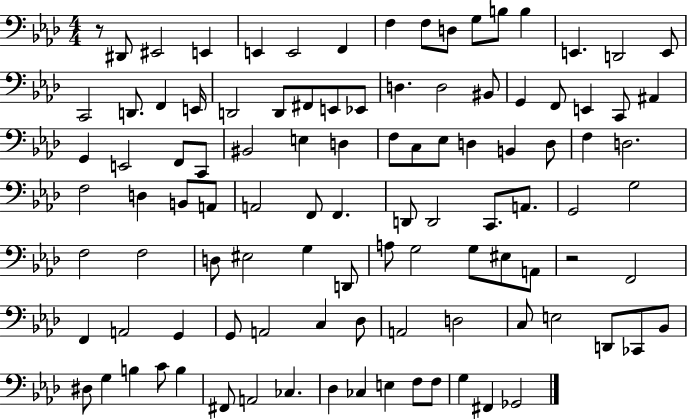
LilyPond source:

{
  \clef bass
  \numericTimeSignature
  \time 4/4
  \key aes \major
  r8 dis,8 eis,2 e,4 | e,4 e,2 f,4 | f4 f8 d8 g8 b8 b4 | e,4. d,2 e,8 | \break c,2 d,8. f,4 e,16 | d,2 d,8 fis,8 e,8 ees,8 | d4. d2 bis,8 | g,4 f,8 e,4 c,8 ais,4 | \break g,4 e,2 f,8 c,8 | bis,2 e4 d4 | f8 c8 ees8 d4 b,4 d8 | f4 d2. | \break f2 d4 b,8 a,8 | a,2 f,8 f,4. | d,8 d,2 c,8. a,8. | g,2 g2 | \break f2 f2 | d8 eis2 g4 d,8 | a8 g2 g8 eis8 a,8 | r2 f,2 | \break f,4 a,2 g,4 | g,8 a,2 c4 des8 | a,2 d2 | c8 e2 d,8 ces,8 bes,8 | \break dis8 g4 b4 c'8 b4 | fis,8 a,2 ces4. | des4 ces4 e4 f8 f8 | g4 fis,4 ges,2 | \break \bar "|."
}